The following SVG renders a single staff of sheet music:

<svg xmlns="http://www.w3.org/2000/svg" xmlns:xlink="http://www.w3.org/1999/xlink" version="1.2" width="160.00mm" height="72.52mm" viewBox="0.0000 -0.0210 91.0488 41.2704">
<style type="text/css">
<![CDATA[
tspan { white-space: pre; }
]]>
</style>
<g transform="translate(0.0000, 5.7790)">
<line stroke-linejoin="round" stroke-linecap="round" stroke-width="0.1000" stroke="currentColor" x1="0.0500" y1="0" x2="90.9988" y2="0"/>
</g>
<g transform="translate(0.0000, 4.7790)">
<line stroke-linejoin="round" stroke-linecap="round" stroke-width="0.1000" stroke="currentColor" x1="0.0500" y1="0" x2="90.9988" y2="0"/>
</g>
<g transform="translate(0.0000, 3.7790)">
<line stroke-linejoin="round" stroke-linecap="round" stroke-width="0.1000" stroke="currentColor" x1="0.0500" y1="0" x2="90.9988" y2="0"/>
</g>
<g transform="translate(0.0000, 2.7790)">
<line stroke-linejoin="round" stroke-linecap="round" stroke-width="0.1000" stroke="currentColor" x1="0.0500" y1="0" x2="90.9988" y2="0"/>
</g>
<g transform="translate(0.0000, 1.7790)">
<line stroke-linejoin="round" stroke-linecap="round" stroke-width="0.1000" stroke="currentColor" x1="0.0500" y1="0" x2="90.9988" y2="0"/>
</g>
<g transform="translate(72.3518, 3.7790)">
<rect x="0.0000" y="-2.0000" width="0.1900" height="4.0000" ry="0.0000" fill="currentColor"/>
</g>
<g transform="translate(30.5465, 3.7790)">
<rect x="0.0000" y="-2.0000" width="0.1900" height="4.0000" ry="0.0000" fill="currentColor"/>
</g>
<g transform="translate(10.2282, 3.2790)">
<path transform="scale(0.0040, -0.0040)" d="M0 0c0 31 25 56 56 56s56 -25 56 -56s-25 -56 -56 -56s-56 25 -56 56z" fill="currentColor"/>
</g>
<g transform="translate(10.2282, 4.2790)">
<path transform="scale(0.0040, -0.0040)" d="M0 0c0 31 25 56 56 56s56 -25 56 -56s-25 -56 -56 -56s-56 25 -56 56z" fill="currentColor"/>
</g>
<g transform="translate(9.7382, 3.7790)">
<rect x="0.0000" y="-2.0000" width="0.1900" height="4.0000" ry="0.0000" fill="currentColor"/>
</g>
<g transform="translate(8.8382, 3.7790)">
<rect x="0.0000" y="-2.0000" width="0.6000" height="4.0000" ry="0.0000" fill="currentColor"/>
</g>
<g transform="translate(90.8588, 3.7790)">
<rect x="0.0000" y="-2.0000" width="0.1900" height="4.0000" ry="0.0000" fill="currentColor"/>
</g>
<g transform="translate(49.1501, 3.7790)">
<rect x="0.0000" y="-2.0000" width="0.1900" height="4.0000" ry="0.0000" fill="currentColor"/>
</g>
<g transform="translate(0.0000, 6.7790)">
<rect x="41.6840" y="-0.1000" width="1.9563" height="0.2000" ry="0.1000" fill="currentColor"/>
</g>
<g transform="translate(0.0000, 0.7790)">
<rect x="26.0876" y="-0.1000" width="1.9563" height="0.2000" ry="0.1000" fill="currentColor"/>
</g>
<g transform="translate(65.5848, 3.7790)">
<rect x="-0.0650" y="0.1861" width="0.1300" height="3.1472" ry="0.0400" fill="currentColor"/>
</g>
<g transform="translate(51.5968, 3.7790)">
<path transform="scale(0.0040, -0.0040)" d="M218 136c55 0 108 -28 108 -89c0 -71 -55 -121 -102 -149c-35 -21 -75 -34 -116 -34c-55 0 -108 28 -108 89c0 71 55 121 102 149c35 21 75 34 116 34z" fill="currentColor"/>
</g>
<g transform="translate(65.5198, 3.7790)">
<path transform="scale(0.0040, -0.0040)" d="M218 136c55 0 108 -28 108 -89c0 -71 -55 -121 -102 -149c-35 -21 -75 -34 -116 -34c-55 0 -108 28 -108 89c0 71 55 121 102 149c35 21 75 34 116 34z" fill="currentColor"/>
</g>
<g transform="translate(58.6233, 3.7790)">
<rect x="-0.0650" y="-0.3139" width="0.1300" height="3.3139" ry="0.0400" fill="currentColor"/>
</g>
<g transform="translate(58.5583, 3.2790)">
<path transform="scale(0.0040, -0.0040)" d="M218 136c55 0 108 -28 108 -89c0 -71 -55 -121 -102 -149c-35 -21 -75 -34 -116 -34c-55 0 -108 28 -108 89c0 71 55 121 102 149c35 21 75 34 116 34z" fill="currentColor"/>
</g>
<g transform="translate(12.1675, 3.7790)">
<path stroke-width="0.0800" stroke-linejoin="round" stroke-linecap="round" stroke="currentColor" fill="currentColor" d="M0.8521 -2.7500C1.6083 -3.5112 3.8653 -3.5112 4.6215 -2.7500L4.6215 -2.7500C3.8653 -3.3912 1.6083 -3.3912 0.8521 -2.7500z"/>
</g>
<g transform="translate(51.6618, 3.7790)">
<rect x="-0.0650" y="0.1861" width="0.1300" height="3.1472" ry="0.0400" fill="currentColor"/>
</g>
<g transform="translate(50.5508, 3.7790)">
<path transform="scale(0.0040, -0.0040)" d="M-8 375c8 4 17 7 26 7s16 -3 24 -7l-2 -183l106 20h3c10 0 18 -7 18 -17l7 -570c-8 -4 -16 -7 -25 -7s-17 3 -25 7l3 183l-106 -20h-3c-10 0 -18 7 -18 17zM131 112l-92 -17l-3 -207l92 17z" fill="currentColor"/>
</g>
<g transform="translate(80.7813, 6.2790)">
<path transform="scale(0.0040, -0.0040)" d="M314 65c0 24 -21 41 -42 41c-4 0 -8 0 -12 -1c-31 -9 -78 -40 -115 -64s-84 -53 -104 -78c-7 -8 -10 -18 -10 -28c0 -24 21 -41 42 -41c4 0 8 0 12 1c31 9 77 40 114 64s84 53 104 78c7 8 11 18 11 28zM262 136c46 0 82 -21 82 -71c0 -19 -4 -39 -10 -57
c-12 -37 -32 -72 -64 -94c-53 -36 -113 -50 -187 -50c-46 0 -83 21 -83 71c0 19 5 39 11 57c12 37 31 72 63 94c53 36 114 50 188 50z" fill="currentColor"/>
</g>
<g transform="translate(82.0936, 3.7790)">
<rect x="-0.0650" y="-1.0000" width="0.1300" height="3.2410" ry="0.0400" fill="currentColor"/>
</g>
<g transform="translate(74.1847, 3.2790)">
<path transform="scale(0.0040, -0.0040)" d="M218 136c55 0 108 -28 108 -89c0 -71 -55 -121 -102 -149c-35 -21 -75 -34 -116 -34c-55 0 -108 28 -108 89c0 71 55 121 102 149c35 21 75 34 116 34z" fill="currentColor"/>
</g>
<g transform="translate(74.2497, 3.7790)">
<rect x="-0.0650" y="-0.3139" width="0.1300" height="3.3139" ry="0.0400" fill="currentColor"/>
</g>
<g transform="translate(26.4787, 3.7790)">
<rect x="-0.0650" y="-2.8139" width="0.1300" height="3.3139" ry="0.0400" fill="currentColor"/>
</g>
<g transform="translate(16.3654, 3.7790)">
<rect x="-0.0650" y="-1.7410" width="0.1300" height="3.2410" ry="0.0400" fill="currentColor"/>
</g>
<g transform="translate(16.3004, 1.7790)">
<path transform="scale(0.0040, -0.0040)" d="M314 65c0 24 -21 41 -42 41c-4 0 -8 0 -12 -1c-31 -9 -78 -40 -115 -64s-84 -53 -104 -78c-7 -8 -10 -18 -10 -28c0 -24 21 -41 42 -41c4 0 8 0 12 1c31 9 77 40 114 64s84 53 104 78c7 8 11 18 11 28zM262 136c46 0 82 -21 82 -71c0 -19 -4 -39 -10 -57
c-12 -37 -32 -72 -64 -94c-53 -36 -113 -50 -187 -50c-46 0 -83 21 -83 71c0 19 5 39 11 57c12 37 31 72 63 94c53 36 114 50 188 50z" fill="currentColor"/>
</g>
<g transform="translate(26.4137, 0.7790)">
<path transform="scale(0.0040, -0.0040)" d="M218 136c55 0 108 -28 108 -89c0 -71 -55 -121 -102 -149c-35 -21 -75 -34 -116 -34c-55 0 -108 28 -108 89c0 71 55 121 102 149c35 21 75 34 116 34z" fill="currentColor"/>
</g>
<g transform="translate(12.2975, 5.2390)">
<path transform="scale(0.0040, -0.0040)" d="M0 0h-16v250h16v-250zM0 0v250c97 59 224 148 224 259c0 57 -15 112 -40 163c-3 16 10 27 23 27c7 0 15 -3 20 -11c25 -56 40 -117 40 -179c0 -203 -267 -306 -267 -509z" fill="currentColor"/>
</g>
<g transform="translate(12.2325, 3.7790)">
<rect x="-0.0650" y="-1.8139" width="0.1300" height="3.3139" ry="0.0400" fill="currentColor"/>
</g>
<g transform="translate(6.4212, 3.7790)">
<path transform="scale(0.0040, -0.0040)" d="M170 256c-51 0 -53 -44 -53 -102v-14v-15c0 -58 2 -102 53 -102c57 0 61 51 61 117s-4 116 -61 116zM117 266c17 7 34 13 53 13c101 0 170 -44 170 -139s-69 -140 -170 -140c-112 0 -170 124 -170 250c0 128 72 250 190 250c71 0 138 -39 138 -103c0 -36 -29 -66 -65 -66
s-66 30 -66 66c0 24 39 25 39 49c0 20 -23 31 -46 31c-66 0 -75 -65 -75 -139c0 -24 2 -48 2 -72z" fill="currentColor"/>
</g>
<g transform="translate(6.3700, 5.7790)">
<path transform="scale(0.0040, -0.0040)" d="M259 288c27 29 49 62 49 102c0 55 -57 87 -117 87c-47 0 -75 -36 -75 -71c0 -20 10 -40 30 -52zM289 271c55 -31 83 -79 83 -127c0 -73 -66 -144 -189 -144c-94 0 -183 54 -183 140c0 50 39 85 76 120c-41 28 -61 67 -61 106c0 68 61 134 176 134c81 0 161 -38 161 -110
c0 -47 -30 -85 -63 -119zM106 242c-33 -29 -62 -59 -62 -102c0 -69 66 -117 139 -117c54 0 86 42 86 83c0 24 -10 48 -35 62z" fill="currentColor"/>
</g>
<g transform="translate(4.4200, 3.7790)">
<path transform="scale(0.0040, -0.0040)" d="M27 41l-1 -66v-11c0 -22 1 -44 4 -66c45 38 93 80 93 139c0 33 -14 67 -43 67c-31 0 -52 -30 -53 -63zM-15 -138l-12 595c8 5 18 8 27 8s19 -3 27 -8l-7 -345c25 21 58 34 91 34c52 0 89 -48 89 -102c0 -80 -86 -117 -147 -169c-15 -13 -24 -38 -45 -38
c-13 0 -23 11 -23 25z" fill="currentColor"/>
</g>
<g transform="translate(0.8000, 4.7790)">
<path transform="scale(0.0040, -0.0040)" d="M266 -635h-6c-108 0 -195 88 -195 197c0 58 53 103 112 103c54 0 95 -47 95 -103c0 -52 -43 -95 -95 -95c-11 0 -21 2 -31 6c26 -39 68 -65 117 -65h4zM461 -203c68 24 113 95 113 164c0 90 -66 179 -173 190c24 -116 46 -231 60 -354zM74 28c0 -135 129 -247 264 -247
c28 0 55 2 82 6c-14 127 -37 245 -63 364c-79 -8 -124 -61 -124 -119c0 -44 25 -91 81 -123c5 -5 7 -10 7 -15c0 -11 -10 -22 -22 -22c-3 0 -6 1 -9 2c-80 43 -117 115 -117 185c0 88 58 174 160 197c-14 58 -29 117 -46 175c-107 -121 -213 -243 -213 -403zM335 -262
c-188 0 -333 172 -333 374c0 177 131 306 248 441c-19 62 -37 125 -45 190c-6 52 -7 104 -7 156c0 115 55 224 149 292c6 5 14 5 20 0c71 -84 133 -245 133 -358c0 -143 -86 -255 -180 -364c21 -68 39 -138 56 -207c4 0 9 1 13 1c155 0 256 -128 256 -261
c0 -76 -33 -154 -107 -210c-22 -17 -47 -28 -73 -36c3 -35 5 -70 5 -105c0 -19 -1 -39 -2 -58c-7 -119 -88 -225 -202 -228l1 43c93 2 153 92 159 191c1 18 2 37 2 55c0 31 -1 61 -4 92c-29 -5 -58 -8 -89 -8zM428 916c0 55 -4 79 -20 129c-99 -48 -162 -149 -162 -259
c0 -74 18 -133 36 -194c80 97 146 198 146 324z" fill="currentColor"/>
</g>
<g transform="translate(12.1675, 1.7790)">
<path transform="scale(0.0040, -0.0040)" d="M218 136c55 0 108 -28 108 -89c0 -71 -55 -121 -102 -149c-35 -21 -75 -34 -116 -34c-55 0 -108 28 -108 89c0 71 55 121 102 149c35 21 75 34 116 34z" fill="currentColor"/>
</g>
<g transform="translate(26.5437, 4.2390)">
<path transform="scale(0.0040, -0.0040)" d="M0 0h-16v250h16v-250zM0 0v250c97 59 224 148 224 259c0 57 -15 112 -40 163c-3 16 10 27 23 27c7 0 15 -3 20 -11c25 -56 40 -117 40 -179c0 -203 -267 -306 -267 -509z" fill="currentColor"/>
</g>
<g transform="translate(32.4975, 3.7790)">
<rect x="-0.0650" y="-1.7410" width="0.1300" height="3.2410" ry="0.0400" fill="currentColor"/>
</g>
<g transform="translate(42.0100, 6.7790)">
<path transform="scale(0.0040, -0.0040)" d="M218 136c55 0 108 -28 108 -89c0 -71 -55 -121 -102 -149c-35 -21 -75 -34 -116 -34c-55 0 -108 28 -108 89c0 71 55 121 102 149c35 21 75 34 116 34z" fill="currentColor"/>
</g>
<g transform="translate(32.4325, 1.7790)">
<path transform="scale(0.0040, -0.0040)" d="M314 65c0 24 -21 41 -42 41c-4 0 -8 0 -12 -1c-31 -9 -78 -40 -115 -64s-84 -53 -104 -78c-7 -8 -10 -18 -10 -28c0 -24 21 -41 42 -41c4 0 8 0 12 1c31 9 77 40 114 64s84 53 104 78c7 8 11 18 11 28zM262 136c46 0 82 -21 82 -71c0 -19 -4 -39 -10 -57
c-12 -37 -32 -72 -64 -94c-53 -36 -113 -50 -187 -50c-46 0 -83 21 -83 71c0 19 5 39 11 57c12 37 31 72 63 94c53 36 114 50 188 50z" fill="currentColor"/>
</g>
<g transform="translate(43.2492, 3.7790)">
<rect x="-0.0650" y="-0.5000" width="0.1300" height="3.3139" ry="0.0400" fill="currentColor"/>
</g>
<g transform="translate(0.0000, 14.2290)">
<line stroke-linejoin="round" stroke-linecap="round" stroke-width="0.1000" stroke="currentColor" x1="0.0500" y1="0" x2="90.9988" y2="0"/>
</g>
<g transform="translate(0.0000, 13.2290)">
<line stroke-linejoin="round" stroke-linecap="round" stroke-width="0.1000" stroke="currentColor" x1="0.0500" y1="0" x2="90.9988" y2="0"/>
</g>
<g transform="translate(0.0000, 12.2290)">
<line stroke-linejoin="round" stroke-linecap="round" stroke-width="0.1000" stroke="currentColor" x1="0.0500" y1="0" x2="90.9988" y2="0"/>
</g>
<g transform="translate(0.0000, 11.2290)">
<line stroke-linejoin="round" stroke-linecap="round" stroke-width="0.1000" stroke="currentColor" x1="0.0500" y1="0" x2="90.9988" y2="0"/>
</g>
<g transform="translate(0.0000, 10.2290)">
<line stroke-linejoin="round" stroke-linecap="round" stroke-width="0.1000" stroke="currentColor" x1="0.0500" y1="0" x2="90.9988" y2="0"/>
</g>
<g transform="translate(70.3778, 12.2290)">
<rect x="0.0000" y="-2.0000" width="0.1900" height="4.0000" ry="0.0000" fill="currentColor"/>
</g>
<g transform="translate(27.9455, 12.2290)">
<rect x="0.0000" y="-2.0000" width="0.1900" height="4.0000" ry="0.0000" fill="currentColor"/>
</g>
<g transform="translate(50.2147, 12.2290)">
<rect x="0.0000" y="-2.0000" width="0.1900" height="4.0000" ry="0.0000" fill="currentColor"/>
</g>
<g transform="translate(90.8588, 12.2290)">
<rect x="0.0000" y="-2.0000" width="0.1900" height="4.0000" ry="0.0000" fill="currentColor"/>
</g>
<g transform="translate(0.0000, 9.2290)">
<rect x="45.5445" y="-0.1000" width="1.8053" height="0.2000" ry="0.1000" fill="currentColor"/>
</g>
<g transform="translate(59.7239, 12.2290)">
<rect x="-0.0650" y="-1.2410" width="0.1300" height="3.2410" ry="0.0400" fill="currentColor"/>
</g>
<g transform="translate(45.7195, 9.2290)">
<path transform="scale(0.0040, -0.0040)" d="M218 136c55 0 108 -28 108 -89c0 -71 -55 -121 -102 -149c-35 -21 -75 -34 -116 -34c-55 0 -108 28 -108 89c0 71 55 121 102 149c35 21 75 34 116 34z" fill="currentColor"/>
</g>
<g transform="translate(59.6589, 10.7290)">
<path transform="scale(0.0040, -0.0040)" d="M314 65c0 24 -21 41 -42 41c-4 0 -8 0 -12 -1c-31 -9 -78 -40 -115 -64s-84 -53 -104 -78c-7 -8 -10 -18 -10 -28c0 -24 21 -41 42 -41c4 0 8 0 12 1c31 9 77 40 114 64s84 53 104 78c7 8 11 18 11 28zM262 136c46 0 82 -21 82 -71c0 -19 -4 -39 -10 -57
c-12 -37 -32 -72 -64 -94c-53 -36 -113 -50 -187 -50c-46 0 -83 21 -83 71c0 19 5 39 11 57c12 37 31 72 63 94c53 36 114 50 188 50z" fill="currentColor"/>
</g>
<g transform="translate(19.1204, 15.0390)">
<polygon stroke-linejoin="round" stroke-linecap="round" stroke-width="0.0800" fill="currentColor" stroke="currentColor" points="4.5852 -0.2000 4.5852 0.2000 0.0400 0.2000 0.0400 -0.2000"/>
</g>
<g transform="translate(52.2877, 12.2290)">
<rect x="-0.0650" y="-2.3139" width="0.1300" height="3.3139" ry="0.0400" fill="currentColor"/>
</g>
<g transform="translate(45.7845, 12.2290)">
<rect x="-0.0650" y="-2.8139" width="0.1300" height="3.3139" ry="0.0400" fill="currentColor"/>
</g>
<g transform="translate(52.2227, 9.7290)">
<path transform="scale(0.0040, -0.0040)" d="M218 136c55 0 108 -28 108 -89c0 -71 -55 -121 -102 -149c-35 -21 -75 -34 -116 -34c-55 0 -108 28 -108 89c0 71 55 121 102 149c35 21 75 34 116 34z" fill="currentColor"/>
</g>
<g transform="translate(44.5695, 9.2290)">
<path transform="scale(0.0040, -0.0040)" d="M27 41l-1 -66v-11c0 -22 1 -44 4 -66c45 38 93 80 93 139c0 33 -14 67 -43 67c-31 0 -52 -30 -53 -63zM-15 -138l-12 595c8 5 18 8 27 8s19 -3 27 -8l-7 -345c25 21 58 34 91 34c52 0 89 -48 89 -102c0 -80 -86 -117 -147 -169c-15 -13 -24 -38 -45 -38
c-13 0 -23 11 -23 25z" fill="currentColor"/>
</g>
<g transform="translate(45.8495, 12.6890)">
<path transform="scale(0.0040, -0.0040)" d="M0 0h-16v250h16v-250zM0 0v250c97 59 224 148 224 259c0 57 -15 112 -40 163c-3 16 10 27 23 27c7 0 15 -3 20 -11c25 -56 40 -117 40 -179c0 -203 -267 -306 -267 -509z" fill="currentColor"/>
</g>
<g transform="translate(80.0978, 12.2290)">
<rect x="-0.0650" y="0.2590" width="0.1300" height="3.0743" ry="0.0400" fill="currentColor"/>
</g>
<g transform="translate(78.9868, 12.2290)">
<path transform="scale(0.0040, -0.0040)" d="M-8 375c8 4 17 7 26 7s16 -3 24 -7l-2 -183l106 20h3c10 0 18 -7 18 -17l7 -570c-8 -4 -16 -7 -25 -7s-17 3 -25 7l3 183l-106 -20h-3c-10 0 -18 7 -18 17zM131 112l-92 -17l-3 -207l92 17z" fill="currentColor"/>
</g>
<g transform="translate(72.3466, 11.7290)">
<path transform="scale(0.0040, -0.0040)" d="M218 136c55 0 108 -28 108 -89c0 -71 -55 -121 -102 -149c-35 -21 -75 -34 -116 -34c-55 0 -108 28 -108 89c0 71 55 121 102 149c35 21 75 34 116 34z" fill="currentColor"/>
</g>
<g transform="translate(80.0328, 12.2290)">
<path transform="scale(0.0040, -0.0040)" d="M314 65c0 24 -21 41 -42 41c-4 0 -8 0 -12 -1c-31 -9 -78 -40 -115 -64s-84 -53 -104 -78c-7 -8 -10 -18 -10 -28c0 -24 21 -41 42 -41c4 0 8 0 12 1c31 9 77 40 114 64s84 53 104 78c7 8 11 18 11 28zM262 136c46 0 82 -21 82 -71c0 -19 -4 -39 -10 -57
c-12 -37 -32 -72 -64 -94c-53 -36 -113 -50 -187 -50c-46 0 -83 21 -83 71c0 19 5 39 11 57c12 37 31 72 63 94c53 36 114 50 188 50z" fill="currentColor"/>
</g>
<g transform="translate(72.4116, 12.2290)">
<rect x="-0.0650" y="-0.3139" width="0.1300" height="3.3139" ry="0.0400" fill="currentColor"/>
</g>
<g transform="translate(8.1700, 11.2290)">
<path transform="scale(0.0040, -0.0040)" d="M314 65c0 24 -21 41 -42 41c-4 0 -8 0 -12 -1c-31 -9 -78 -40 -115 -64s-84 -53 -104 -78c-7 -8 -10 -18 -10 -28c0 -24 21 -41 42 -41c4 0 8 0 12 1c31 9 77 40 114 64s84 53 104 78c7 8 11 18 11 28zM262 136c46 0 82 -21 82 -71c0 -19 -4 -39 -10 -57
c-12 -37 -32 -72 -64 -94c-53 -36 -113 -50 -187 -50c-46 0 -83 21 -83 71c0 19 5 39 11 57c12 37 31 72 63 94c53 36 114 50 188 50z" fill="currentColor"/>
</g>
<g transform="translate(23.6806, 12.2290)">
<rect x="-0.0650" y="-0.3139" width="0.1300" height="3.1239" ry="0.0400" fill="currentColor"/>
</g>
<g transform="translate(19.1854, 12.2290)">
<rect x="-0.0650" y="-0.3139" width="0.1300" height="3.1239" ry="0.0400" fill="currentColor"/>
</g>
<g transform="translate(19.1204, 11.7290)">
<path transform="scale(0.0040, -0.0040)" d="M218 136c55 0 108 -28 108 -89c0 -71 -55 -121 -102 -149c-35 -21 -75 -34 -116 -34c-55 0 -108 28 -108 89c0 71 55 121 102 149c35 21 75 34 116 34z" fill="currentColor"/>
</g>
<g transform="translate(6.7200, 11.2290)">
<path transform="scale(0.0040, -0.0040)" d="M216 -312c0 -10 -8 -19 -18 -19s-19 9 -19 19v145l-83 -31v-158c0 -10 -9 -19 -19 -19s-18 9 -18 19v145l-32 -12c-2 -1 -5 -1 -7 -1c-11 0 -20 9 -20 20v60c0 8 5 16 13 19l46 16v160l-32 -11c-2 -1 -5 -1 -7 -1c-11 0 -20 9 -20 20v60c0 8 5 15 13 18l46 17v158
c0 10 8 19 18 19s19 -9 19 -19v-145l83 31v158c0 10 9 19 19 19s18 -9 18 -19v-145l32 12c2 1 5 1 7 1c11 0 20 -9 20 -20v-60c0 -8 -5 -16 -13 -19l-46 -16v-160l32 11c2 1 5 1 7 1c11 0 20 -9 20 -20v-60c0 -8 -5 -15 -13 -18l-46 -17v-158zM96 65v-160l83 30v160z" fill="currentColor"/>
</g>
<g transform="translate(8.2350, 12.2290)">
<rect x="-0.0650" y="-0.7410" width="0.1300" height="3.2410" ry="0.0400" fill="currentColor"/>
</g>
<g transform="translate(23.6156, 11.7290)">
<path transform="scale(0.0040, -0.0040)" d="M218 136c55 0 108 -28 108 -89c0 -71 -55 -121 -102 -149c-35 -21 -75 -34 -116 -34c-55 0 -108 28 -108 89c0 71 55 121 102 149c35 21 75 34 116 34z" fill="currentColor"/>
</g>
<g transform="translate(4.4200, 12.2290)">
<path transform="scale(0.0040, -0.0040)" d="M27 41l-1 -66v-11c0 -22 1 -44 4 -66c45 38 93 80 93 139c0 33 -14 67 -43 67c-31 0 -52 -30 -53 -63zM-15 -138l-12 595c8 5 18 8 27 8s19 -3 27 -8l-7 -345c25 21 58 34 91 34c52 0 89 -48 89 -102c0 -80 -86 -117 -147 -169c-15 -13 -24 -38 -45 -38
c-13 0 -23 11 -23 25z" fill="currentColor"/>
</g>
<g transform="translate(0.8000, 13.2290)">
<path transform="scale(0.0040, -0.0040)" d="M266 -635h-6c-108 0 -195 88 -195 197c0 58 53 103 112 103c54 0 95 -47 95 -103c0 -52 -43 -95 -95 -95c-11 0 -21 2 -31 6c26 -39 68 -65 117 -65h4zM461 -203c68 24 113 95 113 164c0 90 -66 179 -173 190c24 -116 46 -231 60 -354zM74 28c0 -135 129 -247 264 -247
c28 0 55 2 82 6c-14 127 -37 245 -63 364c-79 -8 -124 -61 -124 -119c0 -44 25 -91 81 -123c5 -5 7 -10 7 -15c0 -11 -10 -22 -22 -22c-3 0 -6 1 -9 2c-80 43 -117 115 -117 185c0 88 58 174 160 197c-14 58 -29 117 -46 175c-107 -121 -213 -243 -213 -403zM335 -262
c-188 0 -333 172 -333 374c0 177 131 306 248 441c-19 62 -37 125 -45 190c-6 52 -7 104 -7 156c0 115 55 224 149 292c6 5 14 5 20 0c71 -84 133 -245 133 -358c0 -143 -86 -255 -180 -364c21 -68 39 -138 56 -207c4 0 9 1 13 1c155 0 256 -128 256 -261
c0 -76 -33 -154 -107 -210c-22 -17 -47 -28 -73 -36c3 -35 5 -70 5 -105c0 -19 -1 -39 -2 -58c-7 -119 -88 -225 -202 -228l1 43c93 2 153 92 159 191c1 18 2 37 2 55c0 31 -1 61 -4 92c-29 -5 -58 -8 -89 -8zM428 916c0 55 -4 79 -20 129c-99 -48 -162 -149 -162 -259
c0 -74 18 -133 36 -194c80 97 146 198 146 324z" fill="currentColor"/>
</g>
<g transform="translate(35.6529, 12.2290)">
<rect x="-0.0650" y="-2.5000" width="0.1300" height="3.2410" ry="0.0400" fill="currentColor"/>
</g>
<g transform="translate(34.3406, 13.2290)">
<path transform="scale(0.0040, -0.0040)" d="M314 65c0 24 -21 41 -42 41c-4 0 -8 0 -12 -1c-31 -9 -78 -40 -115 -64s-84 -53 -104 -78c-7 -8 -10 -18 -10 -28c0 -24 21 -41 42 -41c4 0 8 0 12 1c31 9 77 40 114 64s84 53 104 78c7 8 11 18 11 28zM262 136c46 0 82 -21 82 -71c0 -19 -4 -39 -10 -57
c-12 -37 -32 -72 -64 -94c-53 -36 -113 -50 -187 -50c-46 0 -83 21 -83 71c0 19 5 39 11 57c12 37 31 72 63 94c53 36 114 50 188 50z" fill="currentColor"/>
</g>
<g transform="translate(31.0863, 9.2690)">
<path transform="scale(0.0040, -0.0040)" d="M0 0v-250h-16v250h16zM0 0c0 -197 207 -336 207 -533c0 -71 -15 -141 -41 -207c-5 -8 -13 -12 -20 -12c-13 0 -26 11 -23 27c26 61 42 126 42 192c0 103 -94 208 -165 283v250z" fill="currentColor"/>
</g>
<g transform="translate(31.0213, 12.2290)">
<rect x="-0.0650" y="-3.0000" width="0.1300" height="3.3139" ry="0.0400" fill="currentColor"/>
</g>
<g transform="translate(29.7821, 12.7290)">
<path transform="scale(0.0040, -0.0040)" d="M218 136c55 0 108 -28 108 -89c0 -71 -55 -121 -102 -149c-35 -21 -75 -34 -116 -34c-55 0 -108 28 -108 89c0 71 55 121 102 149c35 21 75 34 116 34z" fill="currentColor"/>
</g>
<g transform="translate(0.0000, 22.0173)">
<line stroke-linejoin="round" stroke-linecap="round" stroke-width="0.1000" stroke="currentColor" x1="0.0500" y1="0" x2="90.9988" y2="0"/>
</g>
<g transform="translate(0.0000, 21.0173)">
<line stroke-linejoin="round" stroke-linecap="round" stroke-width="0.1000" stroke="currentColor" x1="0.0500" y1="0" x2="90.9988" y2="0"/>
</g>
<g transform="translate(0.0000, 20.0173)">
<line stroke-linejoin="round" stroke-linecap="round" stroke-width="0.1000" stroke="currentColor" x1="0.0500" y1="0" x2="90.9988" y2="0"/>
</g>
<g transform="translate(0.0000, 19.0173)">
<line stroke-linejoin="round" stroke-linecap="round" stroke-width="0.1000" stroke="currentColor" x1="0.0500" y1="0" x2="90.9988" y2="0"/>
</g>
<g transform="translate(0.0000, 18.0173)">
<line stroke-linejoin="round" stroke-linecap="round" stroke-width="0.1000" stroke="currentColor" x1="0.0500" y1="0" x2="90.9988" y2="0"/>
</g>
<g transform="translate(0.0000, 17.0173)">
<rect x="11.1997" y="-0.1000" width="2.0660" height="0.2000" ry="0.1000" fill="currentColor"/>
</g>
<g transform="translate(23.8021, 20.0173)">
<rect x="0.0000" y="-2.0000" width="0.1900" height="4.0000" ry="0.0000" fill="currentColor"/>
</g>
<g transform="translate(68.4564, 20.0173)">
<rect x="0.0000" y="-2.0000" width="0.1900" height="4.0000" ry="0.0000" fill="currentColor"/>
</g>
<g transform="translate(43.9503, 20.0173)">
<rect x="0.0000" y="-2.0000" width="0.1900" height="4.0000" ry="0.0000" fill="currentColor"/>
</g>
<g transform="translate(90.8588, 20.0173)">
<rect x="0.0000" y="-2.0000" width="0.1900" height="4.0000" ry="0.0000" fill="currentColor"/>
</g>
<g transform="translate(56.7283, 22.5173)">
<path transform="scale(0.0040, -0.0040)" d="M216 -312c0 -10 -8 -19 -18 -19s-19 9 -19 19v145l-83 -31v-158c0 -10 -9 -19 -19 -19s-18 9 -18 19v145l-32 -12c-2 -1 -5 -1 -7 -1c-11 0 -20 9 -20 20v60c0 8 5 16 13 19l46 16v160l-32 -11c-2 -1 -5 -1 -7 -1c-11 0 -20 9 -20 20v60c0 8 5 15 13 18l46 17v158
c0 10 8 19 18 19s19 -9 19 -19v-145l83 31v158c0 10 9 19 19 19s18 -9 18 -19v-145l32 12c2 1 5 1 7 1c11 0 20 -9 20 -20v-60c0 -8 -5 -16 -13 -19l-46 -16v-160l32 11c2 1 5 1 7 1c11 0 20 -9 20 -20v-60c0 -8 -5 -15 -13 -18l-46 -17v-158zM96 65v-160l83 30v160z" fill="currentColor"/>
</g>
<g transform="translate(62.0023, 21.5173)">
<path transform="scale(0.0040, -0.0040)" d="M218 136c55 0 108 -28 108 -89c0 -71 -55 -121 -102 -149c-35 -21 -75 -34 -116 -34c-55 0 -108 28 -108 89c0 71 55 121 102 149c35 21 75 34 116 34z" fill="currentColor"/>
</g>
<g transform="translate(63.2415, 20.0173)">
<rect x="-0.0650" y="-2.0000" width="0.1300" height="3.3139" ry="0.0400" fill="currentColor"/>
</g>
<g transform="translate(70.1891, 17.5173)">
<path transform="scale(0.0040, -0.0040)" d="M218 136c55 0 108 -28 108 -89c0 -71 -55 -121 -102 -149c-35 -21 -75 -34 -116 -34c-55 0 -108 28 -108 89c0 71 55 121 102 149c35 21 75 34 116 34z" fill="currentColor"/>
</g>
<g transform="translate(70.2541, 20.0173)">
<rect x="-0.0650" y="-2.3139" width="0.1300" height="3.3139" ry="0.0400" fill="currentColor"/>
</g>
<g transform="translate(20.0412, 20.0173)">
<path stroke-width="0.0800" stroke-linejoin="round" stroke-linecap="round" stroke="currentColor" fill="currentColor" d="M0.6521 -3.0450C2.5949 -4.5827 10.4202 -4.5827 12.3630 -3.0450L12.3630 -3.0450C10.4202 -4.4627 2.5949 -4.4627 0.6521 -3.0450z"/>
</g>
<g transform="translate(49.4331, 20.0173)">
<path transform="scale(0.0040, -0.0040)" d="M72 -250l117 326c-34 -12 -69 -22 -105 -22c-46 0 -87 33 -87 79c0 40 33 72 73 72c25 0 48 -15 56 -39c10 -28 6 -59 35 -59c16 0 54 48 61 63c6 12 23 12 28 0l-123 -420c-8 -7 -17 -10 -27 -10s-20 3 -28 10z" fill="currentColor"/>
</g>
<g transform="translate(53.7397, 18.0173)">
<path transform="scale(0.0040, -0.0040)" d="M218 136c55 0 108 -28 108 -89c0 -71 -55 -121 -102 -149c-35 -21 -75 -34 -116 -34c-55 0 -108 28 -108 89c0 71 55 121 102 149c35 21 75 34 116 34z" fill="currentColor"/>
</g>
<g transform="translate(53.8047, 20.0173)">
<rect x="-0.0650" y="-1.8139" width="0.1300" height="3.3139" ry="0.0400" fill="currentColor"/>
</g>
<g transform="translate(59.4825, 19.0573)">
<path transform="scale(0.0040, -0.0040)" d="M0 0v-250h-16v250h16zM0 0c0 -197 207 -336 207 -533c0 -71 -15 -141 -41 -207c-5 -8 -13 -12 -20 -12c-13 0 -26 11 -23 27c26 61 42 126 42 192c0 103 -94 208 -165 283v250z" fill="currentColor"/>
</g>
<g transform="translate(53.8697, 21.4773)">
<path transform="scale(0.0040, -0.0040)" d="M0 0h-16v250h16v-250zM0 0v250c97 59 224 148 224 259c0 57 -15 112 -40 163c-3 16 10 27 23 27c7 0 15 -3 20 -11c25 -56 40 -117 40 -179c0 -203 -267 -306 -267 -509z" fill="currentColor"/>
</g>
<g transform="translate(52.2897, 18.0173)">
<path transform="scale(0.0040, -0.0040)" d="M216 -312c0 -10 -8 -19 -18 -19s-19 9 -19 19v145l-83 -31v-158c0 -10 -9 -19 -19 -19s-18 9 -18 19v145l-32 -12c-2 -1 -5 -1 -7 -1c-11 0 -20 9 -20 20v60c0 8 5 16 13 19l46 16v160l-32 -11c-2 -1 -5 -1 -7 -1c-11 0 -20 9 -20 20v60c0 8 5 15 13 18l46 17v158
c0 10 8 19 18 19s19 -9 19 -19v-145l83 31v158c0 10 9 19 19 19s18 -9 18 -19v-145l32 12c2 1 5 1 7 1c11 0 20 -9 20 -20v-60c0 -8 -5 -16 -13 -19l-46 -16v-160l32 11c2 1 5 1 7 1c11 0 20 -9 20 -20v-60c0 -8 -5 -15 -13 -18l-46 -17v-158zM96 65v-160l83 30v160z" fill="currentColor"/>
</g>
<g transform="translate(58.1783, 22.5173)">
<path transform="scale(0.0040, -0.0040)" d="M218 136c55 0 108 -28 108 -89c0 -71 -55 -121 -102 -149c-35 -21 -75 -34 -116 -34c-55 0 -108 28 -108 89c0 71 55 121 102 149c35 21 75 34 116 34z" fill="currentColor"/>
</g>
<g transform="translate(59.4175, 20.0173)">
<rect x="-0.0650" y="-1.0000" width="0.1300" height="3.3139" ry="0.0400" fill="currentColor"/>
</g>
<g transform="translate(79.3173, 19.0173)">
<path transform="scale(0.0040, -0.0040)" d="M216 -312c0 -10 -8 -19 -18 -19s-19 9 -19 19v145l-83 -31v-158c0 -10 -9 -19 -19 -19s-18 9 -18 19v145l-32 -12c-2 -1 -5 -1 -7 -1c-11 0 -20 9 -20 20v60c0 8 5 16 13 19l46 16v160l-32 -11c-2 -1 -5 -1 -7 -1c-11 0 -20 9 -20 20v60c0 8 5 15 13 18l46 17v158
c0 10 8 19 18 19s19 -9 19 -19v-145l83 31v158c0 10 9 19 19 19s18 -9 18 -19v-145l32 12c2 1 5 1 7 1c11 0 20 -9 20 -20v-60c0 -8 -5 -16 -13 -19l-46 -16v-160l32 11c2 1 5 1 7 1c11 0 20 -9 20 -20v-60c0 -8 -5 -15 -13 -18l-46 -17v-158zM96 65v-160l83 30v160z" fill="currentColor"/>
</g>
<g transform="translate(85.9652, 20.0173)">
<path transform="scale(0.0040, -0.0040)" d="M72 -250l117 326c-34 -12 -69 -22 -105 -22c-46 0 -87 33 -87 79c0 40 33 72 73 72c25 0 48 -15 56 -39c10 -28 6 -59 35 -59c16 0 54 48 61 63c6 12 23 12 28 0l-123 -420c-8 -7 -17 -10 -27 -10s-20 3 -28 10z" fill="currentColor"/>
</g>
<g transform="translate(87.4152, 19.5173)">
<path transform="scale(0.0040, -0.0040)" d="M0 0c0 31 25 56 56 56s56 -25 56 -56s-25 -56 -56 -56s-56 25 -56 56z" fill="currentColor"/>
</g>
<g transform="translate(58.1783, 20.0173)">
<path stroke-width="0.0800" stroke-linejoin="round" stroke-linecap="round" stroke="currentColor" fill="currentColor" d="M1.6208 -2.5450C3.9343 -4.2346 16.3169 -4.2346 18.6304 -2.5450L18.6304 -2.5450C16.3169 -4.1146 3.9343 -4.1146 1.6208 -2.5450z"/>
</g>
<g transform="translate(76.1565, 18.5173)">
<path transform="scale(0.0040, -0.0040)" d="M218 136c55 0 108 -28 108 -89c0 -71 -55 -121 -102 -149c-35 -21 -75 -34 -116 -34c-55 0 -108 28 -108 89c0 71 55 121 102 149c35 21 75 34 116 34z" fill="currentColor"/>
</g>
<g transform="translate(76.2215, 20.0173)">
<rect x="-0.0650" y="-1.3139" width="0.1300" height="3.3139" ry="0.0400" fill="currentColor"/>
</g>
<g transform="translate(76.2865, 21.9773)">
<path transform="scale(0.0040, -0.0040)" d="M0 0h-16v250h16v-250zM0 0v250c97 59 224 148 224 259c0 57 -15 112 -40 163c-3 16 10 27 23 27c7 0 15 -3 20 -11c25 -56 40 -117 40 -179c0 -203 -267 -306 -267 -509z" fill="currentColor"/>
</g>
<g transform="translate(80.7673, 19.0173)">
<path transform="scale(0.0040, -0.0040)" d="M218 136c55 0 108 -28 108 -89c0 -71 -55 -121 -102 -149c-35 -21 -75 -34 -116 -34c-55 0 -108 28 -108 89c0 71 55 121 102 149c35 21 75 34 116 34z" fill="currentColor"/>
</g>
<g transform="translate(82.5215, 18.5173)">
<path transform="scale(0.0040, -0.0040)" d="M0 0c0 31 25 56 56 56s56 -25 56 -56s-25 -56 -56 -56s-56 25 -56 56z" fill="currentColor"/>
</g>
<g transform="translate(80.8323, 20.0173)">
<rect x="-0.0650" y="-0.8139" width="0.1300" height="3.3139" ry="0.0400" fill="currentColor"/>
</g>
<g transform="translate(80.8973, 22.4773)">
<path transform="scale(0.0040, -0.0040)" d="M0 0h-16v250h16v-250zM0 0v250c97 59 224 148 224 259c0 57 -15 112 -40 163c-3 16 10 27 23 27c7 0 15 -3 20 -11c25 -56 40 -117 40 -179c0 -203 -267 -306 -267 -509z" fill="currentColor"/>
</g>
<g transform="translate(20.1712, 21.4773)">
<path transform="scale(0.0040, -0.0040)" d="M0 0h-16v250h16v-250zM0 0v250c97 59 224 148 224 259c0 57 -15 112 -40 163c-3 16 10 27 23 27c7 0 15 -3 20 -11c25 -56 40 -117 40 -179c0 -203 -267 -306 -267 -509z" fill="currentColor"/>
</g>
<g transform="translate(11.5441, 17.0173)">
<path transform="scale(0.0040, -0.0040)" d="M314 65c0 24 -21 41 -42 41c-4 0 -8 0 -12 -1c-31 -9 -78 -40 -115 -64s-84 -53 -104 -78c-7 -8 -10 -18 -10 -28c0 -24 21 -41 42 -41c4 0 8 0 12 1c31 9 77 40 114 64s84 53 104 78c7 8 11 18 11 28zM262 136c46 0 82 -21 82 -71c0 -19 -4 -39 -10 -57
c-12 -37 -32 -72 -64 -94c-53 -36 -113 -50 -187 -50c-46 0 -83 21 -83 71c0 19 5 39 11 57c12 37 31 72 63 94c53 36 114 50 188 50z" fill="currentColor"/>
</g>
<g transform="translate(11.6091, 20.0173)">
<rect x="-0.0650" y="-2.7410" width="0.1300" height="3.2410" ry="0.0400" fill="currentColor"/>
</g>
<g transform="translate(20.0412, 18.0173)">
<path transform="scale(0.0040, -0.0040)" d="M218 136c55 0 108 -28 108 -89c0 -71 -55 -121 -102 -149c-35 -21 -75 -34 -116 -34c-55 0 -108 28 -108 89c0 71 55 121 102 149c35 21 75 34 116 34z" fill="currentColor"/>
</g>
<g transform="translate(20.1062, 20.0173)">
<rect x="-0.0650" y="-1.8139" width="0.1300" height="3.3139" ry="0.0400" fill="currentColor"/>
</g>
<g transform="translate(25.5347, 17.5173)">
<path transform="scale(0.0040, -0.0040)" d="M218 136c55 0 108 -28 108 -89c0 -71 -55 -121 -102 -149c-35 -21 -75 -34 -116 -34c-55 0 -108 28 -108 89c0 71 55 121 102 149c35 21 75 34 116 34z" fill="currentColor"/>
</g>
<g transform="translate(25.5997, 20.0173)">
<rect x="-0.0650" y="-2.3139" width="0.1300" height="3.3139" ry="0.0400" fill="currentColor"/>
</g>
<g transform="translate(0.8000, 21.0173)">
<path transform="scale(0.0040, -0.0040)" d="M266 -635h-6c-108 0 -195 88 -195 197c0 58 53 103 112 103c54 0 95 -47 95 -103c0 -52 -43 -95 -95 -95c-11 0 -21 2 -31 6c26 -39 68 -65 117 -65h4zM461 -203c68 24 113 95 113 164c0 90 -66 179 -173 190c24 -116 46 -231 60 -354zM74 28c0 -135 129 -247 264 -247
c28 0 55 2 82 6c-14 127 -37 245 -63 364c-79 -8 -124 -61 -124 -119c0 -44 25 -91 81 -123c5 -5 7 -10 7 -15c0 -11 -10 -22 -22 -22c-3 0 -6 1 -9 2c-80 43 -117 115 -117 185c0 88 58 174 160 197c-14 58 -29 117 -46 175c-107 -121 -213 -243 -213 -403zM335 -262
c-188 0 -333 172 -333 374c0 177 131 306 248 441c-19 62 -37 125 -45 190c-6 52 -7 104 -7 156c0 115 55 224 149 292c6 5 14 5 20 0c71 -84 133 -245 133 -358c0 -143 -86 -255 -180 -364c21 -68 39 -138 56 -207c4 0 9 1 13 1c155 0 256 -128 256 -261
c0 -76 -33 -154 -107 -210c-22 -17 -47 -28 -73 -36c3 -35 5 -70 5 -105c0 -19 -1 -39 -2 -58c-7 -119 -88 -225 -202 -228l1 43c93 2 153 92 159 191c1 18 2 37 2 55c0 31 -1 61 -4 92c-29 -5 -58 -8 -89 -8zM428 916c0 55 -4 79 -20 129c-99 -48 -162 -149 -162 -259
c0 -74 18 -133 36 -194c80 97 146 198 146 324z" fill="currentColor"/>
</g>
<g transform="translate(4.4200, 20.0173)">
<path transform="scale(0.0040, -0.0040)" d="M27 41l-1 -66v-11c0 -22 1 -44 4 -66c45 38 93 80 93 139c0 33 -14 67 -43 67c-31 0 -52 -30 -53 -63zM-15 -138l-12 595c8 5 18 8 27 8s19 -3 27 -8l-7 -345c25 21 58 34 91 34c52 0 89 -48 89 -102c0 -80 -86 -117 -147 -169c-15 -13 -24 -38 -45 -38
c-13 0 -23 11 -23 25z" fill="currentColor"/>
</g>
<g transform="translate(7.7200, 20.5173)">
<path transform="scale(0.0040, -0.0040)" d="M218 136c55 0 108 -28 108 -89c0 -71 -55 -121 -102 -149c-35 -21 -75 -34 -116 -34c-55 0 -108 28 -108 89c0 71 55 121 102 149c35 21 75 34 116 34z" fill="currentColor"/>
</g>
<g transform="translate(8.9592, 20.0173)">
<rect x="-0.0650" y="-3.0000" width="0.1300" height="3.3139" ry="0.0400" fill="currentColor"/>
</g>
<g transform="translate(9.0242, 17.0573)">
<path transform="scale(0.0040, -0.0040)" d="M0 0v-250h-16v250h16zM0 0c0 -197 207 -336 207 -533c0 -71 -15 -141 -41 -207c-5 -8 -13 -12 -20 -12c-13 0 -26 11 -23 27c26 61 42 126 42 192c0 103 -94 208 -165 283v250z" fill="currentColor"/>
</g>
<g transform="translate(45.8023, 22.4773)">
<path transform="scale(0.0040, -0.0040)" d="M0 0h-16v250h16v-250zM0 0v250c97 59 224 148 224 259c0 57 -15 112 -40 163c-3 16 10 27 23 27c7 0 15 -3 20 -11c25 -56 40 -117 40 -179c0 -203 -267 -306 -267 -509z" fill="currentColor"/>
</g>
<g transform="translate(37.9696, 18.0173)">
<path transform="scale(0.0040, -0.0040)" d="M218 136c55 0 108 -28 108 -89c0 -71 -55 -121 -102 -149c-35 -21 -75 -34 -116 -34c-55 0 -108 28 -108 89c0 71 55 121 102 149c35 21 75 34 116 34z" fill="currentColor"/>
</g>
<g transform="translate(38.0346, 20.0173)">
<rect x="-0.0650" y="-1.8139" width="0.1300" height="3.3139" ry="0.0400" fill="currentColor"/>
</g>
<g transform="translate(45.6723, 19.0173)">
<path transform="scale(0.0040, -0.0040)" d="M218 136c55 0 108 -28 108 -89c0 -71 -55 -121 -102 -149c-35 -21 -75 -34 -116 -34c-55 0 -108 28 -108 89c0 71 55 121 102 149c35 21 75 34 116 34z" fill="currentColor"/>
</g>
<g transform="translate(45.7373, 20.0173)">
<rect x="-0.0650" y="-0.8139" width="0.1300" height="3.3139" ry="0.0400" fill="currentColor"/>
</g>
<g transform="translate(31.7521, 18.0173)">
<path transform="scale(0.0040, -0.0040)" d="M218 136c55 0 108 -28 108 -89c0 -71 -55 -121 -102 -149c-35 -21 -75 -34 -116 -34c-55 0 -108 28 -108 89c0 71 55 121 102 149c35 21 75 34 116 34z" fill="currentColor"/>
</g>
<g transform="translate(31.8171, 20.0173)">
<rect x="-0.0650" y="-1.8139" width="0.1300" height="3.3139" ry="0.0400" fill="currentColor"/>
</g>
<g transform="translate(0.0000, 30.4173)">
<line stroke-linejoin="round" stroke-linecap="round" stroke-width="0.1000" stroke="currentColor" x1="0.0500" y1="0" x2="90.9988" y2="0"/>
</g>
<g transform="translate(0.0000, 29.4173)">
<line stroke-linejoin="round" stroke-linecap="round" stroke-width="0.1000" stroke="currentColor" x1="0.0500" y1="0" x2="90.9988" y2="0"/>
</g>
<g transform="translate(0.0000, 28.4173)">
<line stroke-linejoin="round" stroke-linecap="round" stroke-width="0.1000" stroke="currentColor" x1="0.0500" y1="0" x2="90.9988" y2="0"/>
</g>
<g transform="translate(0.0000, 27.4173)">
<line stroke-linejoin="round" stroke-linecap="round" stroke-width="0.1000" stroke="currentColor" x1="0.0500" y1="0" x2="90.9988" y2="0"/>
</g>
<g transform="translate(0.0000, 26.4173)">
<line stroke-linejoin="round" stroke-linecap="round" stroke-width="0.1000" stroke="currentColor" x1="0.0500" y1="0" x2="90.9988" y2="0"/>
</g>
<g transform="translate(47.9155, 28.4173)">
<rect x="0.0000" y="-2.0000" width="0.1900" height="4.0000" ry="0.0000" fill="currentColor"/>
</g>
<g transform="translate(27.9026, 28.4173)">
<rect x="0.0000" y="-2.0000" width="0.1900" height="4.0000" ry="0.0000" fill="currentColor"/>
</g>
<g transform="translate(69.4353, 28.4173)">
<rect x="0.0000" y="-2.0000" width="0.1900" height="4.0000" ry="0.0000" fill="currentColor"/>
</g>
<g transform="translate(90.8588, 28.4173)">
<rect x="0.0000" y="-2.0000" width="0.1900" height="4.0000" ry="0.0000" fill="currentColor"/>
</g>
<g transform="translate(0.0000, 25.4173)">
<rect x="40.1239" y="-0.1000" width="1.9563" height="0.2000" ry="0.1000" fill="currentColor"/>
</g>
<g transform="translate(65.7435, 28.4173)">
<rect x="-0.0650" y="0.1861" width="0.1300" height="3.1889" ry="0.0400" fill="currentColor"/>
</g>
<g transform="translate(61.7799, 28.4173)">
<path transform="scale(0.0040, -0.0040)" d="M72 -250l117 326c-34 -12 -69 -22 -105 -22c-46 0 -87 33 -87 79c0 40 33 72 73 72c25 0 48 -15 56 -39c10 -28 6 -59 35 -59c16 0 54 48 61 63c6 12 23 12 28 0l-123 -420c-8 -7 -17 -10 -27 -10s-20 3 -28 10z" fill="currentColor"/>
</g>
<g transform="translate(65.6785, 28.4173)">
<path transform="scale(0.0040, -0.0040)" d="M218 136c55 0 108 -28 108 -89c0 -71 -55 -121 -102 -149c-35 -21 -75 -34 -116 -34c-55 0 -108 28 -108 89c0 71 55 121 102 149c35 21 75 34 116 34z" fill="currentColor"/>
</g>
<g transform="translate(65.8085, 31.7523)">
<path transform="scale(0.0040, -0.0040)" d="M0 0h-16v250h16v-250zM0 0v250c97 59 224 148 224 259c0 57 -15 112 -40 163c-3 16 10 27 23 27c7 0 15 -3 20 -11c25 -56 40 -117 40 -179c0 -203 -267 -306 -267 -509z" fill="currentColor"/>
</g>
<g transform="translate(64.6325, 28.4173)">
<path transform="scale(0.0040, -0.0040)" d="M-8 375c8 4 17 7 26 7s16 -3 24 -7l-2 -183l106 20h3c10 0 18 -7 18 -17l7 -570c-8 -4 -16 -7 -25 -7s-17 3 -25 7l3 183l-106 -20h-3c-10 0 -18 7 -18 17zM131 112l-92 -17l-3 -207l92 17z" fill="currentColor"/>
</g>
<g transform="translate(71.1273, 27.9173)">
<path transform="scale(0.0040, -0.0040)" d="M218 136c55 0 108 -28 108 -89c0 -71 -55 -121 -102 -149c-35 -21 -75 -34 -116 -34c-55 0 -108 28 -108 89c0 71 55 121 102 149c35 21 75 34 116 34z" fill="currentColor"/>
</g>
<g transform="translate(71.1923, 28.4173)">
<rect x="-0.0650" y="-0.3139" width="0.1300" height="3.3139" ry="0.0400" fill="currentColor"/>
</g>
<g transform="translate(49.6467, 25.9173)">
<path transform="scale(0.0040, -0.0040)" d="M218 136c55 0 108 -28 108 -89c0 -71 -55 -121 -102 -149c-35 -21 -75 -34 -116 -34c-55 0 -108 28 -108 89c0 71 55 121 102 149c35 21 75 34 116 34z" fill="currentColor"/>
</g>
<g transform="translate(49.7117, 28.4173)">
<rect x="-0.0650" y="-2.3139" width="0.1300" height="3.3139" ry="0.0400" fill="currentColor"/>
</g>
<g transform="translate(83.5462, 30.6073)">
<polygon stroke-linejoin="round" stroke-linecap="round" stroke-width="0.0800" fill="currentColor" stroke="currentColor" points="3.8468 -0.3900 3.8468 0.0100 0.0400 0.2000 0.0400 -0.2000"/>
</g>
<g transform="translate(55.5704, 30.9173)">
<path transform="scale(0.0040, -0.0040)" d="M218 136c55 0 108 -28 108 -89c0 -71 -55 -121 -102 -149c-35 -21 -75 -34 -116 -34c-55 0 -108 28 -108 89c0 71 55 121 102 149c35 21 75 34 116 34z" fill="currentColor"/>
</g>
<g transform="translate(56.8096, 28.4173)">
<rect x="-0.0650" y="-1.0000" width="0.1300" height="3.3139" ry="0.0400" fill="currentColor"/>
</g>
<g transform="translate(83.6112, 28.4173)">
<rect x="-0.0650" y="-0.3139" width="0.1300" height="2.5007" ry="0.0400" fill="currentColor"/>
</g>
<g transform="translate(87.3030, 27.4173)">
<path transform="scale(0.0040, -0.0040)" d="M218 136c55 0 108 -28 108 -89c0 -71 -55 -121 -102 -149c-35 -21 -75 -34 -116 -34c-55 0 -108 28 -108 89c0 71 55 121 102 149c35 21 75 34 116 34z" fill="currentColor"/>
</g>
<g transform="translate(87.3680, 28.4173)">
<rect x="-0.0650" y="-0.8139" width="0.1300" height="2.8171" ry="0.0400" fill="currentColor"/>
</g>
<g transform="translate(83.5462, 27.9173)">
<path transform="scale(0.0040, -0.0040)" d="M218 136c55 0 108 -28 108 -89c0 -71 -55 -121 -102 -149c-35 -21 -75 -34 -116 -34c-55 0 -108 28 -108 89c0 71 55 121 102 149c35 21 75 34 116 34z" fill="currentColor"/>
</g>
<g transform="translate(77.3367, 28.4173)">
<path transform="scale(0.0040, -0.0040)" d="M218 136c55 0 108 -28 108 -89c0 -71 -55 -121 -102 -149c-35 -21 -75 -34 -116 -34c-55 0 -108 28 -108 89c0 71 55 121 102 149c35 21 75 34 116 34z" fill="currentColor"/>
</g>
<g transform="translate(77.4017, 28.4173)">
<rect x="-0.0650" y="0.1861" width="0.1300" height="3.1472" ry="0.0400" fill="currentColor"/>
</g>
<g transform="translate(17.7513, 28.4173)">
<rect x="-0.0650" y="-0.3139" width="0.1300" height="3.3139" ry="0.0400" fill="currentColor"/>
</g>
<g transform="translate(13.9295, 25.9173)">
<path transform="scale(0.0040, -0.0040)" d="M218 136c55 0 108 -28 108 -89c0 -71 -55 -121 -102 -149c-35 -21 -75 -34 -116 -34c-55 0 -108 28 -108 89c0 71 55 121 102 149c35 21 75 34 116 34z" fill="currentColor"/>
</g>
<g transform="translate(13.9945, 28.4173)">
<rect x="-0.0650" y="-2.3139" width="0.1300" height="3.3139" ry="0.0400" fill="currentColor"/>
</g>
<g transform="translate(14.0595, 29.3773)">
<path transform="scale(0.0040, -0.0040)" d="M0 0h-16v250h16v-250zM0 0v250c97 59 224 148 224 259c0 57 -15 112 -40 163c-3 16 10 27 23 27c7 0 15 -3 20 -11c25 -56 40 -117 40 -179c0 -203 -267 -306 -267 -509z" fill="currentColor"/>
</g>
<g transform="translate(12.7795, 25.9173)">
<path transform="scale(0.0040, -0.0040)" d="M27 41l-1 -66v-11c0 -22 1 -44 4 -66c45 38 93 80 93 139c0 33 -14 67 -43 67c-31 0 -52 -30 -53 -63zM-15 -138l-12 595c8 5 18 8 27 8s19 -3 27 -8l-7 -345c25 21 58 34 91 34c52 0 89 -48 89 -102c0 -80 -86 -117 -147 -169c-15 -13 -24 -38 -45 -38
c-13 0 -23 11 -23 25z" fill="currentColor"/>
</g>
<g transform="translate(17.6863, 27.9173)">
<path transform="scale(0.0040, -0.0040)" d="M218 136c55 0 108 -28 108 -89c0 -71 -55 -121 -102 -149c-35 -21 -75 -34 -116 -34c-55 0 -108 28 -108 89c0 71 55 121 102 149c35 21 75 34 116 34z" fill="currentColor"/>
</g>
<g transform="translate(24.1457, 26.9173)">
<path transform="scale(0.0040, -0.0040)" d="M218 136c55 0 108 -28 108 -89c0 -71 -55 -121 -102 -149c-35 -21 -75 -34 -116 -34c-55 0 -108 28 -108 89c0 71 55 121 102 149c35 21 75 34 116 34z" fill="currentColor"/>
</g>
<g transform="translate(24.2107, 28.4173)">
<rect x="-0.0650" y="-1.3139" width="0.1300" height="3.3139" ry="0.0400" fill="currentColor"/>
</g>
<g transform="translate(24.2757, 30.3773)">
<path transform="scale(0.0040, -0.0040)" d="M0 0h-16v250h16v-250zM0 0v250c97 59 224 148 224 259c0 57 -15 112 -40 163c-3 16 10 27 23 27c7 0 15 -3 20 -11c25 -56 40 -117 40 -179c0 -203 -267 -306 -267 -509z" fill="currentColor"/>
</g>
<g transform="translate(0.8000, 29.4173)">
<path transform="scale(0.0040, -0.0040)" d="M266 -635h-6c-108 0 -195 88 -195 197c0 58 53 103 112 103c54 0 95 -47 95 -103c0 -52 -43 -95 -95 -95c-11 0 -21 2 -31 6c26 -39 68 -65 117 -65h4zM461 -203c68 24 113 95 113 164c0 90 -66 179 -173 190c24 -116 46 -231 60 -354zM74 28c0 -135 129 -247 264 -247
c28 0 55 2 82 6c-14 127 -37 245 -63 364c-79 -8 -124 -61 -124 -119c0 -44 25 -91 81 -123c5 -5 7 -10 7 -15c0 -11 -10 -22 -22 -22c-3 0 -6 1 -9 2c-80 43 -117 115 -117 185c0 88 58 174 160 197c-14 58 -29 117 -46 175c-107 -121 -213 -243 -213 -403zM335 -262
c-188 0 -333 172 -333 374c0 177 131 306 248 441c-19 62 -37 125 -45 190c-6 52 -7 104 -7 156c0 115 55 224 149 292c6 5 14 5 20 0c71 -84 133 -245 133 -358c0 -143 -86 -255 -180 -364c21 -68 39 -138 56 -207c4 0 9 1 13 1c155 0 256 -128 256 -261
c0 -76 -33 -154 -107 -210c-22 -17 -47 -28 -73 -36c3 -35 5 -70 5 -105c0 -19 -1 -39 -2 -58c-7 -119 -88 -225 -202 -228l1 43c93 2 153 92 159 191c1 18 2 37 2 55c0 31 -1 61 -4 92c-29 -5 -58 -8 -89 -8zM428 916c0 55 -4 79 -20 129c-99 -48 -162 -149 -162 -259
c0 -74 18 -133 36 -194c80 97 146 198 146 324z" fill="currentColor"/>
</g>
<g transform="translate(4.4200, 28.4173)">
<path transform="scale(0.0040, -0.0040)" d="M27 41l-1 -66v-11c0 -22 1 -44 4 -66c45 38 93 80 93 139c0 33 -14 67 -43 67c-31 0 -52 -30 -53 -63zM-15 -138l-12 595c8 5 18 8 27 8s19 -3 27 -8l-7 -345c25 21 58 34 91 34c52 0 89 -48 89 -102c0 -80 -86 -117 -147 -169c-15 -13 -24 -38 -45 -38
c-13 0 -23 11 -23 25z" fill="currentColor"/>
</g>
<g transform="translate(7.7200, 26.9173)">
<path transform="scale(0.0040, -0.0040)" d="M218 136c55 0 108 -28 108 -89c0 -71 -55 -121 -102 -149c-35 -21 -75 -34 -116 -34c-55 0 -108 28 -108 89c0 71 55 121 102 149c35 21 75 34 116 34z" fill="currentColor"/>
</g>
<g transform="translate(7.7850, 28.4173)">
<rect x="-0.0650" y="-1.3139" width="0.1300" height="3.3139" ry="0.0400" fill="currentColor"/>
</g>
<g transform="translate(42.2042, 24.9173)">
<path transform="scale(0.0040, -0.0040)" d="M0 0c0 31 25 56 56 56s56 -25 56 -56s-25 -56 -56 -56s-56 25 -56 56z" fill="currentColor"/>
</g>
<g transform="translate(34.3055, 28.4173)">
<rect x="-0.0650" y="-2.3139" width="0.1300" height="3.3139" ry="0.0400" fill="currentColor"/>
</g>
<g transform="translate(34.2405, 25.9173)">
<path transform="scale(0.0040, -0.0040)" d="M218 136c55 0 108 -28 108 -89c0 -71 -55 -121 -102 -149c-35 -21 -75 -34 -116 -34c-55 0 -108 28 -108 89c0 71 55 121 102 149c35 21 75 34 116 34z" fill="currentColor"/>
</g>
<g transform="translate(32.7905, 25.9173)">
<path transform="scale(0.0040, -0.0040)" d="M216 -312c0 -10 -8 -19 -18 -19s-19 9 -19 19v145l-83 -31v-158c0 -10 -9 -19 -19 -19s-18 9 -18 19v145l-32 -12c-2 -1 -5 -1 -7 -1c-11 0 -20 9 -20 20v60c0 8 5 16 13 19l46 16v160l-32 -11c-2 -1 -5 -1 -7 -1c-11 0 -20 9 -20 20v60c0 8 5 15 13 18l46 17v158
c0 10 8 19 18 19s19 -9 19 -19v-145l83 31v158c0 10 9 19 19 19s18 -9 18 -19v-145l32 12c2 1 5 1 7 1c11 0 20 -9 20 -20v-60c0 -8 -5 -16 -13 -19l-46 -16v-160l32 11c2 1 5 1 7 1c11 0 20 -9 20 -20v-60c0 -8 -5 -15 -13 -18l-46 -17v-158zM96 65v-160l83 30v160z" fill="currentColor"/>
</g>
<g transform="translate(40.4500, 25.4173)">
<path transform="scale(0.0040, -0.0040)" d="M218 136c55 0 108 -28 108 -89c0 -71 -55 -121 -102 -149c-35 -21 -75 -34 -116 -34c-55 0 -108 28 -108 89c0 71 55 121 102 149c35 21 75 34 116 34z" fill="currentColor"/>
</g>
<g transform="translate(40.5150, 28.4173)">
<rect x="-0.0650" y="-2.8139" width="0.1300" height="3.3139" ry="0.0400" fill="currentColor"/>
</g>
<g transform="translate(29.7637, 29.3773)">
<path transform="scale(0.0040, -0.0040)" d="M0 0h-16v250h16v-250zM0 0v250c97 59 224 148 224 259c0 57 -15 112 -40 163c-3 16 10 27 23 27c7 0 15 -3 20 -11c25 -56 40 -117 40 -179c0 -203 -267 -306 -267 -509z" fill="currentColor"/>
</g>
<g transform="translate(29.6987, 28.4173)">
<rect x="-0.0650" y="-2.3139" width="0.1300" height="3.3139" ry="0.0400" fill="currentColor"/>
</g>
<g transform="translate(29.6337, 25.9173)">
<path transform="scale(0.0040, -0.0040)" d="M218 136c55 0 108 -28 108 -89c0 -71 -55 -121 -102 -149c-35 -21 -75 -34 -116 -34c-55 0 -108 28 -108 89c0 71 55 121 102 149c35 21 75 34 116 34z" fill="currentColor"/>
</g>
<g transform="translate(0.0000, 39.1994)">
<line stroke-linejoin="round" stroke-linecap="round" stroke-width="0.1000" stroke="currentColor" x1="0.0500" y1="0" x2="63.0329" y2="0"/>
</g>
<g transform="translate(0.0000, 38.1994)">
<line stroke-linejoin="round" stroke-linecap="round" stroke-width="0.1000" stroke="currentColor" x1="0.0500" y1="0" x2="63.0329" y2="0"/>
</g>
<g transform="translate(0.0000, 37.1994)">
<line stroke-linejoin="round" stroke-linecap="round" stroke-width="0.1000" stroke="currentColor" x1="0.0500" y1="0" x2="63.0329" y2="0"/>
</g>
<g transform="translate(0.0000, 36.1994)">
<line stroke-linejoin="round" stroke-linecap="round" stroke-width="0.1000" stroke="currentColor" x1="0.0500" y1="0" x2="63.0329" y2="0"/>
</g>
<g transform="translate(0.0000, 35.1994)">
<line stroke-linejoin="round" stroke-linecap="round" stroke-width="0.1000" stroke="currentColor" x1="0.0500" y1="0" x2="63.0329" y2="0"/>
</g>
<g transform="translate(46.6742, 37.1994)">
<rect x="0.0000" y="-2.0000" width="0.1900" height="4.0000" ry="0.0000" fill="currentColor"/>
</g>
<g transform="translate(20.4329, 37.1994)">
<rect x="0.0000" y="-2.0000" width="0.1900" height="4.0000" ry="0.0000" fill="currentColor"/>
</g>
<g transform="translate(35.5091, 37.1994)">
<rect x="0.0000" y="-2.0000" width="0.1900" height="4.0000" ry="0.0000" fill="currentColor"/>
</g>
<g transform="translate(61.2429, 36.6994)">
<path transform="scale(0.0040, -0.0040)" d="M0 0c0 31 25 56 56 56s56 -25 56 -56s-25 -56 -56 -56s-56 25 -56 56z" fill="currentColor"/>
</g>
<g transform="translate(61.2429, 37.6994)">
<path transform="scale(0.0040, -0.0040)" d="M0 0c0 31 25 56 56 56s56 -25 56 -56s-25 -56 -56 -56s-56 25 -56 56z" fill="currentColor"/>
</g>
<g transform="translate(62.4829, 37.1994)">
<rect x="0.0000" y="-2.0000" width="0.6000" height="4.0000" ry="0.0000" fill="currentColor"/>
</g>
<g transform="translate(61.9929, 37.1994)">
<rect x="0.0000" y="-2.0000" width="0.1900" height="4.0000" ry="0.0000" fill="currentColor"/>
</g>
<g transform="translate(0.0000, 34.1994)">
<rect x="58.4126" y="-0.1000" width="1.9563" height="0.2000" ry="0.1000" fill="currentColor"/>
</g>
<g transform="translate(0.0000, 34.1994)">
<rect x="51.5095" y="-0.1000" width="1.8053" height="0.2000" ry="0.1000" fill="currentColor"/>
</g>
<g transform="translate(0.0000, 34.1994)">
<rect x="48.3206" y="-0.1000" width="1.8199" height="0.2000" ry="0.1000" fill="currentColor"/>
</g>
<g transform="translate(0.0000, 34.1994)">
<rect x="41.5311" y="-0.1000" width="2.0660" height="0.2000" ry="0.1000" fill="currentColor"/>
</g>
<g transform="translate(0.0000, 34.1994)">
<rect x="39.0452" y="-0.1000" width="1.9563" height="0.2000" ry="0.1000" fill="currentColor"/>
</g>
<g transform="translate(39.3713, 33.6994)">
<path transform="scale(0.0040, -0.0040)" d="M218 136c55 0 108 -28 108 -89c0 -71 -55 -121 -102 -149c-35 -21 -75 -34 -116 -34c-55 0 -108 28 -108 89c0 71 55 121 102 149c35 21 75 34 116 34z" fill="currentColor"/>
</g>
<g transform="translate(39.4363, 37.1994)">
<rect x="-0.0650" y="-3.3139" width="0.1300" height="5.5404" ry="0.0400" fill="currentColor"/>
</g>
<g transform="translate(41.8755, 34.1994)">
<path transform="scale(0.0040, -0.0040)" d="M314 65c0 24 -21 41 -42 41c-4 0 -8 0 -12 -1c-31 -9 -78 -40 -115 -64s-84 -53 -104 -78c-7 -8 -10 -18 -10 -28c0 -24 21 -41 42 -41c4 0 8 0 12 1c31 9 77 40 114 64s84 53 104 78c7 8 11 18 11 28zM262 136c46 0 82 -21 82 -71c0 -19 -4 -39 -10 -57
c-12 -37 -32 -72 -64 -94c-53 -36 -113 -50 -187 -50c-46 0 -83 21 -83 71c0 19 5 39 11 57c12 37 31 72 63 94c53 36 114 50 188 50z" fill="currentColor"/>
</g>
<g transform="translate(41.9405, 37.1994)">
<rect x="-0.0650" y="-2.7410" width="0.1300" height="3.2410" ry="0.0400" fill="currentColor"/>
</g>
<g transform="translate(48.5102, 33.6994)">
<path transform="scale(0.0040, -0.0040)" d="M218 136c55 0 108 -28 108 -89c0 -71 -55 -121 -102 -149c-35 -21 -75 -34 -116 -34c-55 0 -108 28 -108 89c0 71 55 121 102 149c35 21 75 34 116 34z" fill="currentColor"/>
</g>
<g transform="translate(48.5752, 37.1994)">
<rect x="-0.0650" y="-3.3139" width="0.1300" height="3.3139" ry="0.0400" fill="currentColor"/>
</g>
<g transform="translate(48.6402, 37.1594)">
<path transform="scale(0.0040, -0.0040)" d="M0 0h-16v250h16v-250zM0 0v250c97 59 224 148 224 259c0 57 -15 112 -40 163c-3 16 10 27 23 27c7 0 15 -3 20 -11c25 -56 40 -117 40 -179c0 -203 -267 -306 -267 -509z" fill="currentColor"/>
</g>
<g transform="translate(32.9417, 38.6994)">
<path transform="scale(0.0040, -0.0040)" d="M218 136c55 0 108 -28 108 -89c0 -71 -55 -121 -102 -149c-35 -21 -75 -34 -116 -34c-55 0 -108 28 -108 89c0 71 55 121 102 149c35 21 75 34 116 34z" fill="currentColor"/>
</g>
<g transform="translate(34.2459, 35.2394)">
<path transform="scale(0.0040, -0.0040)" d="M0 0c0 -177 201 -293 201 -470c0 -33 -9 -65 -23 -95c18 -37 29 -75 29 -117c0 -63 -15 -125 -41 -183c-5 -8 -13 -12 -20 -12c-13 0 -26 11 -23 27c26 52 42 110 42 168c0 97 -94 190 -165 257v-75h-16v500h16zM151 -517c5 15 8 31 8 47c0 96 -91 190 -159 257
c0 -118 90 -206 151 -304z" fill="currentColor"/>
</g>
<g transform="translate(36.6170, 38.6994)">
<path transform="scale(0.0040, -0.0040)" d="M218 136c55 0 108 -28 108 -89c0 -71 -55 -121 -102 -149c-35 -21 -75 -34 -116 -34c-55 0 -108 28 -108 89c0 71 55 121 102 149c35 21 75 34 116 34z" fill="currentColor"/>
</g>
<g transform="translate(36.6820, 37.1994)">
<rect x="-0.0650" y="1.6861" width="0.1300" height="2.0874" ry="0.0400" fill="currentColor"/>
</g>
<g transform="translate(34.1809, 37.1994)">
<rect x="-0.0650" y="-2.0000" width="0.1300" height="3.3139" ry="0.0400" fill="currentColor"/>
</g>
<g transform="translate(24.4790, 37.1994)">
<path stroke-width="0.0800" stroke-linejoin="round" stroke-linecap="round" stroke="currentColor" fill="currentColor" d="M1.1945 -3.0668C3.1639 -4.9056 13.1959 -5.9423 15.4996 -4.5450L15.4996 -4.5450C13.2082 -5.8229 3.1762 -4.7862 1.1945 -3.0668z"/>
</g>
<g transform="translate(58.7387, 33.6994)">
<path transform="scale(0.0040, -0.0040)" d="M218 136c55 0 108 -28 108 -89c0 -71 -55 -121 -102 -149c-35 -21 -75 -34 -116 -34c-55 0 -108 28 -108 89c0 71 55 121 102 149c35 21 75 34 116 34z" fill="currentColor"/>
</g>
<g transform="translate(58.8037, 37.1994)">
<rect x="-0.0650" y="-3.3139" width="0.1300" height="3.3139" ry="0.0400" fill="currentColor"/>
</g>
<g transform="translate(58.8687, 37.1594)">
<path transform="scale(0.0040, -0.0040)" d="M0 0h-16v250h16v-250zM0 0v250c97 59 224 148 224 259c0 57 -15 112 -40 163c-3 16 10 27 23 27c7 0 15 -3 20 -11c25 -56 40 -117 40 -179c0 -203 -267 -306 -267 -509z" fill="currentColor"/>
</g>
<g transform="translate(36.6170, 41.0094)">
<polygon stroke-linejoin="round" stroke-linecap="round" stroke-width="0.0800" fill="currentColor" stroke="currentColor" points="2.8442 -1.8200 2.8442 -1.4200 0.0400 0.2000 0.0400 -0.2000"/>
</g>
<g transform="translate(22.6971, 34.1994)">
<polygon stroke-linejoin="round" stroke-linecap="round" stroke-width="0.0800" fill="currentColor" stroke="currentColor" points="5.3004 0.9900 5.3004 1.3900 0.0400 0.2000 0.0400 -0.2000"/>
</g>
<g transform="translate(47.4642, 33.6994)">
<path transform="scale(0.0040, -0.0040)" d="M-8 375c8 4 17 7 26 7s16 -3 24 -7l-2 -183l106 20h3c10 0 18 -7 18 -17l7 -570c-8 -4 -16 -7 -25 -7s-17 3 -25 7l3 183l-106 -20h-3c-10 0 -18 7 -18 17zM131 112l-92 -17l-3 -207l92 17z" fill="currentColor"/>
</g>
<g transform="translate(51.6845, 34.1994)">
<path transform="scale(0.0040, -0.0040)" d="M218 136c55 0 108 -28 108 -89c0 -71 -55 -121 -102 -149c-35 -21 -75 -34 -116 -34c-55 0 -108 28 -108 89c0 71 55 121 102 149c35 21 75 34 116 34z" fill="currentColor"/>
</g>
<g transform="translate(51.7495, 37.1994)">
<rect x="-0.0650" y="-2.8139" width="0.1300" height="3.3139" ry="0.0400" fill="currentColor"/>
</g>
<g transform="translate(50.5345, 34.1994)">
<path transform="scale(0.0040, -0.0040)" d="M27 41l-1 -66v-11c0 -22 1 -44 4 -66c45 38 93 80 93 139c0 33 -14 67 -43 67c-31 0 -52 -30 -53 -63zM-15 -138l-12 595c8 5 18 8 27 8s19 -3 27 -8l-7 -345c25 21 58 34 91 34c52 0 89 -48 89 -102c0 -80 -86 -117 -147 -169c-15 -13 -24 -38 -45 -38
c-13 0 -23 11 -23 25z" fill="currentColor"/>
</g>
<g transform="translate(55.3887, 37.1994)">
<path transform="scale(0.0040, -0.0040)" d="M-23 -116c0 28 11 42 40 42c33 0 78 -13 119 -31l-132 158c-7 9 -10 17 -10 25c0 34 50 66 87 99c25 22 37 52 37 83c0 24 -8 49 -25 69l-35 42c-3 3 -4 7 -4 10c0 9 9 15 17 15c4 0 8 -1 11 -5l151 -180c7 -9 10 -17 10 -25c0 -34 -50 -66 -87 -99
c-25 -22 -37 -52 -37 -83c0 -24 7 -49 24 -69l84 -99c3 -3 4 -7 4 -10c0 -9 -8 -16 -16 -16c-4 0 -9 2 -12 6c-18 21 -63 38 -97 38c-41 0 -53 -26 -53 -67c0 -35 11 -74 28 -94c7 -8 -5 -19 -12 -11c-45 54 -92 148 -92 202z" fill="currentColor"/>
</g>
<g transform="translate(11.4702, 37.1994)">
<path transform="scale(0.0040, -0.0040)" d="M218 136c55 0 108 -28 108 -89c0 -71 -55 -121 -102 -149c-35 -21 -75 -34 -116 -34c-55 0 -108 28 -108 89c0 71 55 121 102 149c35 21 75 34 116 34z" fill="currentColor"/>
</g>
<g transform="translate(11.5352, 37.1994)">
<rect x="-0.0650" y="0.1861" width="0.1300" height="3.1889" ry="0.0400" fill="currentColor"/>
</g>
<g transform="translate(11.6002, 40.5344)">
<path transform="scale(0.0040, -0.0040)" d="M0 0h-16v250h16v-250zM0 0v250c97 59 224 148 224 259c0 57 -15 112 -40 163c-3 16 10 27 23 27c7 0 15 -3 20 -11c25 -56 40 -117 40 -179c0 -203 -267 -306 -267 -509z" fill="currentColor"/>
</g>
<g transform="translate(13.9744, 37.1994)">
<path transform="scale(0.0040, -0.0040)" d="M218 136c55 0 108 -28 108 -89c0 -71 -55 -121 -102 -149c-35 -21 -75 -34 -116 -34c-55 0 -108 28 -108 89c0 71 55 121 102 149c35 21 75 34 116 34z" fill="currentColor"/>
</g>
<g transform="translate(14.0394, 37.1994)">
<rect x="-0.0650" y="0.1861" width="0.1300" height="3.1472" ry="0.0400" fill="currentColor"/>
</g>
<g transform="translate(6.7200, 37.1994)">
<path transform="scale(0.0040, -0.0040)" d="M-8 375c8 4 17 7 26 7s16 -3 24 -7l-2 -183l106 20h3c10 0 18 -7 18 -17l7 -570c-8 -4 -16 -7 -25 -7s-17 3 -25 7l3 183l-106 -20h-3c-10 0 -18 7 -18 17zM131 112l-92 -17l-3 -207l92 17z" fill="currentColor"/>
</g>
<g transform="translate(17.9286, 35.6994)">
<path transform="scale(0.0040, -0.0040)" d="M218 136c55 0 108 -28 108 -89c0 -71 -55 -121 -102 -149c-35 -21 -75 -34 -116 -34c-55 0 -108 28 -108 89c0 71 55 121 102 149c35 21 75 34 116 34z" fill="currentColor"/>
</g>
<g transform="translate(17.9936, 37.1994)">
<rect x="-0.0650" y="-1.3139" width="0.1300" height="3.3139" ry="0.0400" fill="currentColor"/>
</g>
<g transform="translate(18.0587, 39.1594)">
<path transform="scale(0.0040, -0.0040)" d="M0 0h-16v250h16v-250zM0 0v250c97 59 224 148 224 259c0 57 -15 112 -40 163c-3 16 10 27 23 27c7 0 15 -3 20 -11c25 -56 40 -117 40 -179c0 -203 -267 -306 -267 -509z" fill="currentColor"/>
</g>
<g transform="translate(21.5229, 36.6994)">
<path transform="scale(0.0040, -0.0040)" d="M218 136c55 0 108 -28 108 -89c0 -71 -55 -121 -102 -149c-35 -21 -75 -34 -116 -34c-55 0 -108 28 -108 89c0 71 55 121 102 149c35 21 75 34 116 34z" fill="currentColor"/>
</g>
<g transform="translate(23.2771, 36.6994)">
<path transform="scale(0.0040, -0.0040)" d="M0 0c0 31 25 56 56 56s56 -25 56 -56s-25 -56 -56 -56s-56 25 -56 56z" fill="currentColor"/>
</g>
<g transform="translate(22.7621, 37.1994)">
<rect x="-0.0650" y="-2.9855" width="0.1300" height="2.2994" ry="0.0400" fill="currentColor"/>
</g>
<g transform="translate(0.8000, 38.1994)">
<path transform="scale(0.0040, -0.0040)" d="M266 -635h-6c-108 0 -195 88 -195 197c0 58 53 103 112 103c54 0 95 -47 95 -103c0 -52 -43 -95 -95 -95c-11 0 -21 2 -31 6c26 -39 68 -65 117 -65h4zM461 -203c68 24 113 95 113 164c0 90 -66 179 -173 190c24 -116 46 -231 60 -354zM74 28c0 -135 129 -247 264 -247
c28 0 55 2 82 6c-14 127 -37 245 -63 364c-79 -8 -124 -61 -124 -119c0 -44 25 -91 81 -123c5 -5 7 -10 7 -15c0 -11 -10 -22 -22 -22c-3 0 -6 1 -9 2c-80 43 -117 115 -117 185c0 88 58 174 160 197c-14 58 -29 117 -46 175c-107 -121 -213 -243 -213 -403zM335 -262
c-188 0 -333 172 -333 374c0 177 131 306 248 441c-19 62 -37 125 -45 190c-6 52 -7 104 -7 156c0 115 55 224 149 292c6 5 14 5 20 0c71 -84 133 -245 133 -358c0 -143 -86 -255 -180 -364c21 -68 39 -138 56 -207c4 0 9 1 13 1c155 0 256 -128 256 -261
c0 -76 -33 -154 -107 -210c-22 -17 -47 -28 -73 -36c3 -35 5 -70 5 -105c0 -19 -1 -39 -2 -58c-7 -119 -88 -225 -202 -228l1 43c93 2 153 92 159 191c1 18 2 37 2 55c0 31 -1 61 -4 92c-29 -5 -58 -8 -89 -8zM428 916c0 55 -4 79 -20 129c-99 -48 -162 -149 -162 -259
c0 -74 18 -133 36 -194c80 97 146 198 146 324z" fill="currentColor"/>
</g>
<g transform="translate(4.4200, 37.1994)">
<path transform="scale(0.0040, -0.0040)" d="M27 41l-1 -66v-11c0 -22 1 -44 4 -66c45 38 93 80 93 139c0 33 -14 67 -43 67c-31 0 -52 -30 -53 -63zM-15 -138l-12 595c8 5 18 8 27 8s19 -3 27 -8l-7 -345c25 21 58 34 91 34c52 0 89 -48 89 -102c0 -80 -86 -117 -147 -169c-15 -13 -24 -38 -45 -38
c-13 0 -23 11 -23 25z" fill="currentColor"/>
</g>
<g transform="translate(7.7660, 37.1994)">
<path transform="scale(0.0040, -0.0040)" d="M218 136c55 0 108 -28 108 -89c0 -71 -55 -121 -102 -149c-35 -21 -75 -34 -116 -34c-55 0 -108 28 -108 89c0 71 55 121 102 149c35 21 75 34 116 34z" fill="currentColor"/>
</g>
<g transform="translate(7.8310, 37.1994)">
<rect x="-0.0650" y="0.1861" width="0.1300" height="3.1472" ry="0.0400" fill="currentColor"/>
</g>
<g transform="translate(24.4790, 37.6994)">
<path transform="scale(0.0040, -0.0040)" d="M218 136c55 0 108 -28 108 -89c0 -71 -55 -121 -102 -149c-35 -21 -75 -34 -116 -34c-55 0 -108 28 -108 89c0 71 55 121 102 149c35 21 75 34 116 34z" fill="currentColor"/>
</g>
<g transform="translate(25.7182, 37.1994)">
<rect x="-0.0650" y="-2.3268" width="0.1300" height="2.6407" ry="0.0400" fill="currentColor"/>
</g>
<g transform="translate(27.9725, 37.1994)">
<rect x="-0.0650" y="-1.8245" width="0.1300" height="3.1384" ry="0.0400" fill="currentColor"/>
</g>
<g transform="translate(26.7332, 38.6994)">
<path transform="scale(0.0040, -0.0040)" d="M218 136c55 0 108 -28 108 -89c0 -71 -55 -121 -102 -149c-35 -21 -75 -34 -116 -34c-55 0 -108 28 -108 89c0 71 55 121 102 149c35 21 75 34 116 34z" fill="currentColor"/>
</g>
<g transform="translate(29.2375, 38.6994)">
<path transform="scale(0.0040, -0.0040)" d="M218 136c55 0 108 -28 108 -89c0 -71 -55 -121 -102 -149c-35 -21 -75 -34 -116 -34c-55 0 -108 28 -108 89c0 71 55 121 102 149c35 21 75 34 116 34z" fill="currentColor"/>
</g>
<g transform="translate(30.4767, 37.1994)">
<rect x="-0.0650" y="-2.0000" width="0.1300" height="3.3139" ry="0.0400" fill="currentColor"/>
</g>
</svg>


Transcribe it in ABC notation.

X:1
T:
M:6/8
L:1/8
K:F
|: f- f4 a | f4 C2 | =B2 c2 =B2 | c2 D4 |
^d4 c c | A G4 _a | g2 e4 | c2 =B4 |
A a4 (f | g2 f2) f2 | d z ^f (^D =F2 | g2 e) ^d3/2 z3/2 |
e2 _g c2 e | g ^g2 a3 | g2 D2 z =B | c2 B2 c d |
=B2 =B =B2 e | c3/2 (A F F2 F/2 | F b) a4 | =b _a2 z2 =b :|